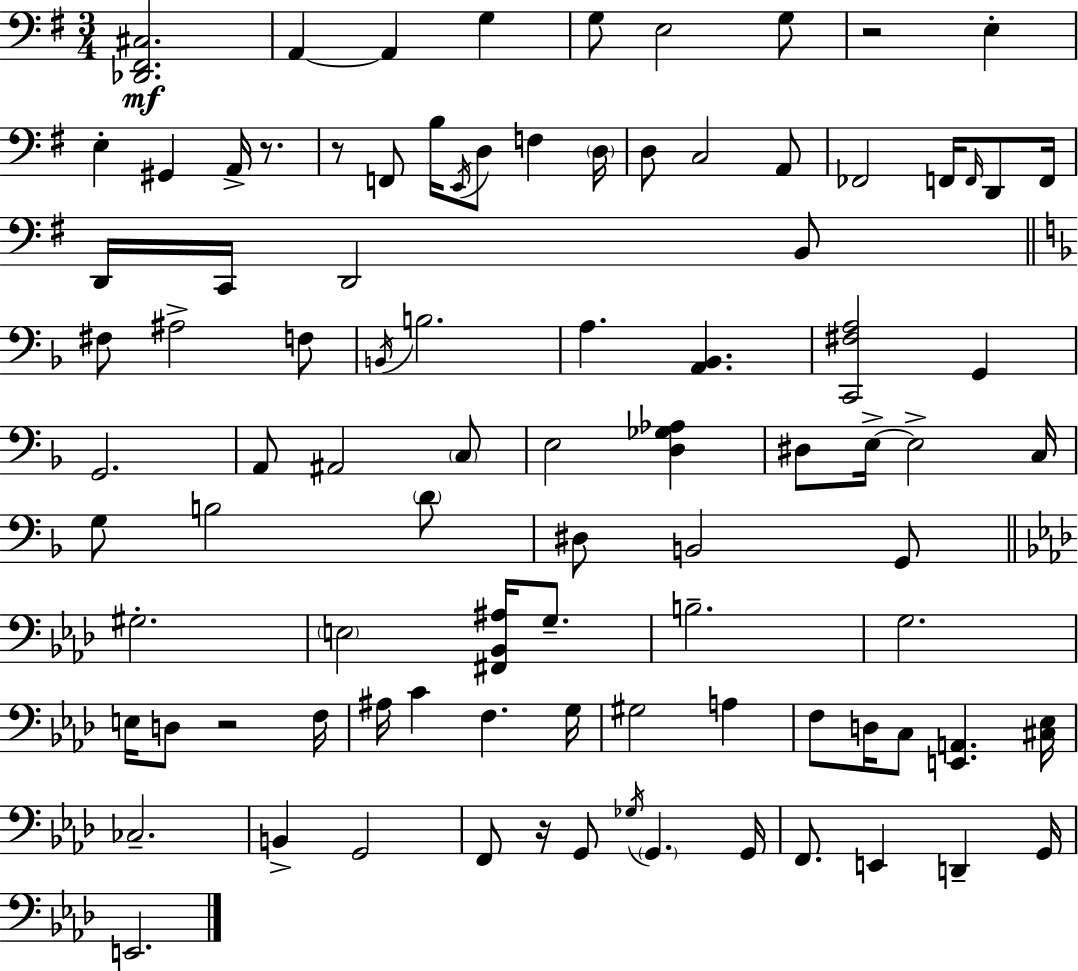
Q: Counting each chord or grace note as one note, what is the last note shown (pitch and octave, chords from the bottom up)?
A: E2